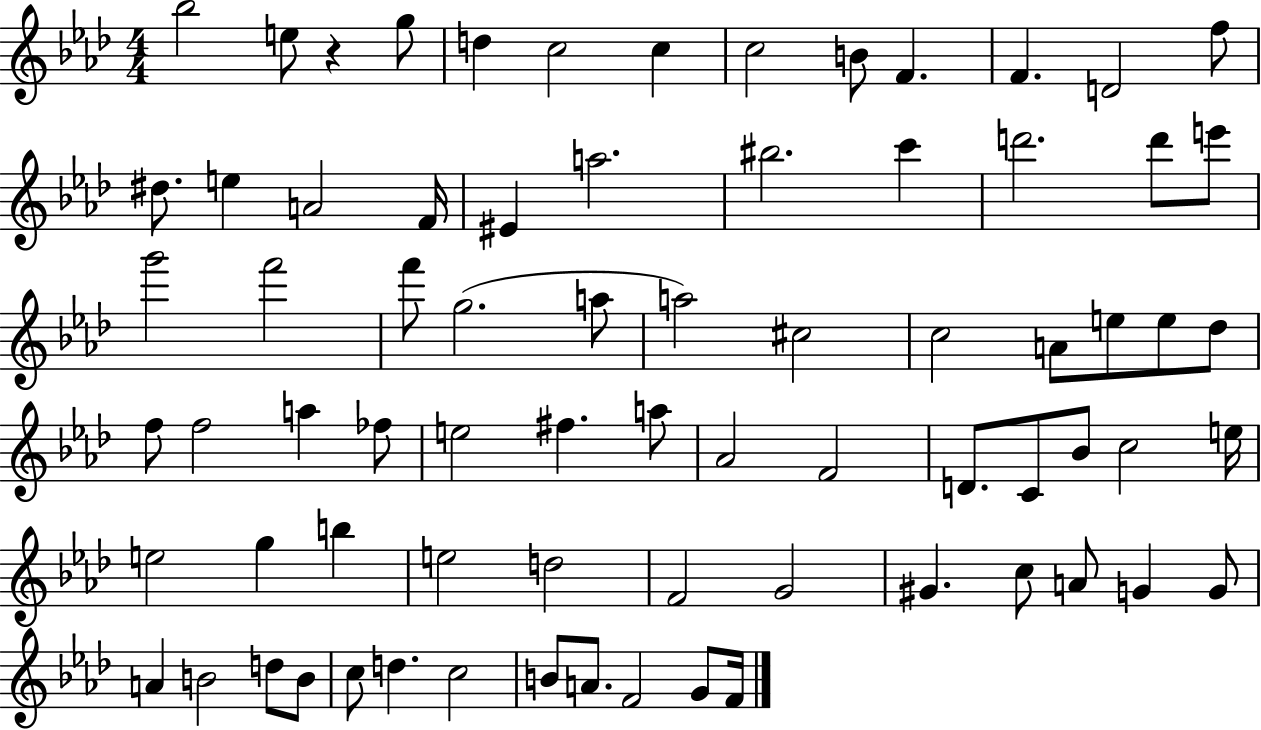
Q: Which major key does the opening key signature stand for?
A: Ab major